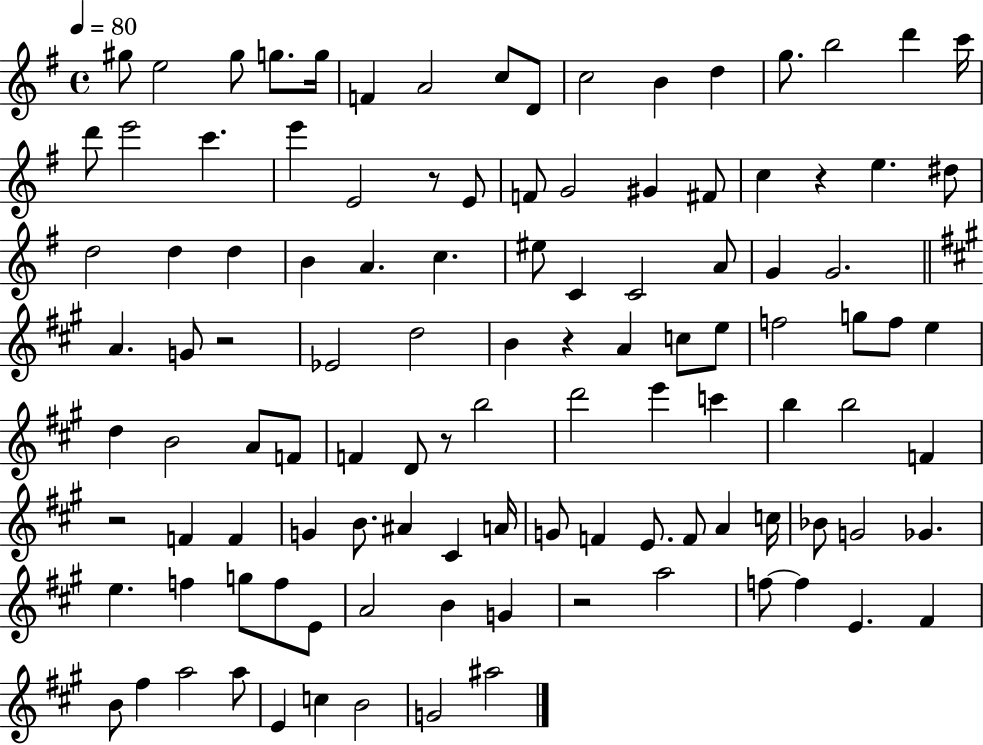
{
  \clef treble
  \time 4/4
  \defaultTimeSignature
  \key g \major
  \tempo 4 = 80
  gis''8 e''2 gis''8 g''8. g''16 | f'4 a'2 c''8 d'8 | c''2 b'4 d''4 | g''8. b''2 d'''4 c'''16 | \break d'''8 e'''2 c'''4. | e'''4 e'2 r8 e'8 | f'8 g'2 gis'4 fis'8 | c''4 r4 e''4. dis''8 | \break d''2 d''4 d''4 | b'4 a'4. c''4. | eis''8 c'4 c'2 a'8 | g'4 g'2. | \break \bar "||" \break \key a \major a'4. g'8 r2 | ees'2 d''2 | b'4 r4 a'4 c''8 e''8 | f''2 g''8 f''8 e''4 | \break d''4 b'2 a'8 f'8 | f'4 d'8 r8 b''2 | d'''2 e'''4 c'''4 | b''4 b''2 f'4 | \break r2 f'4 f'4 | g'4 b'8. ais'4 cis'4 a'16 | g'8 f'4 e'8. f'8 a'4 c''16 | bes'8 g'2 ges'4. | \break e''4. f''4 g''8 f''8 e'8 | a'2 b'4 g'4 | r2 a''2 | f''8~ f''4 e'4. fis'4 | \break b'8 fis''4 a''2 a''8 | e'4 c''4 b'2 | g'2 ais''2 | \bar "|."
}